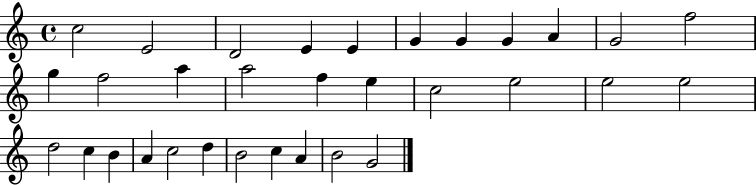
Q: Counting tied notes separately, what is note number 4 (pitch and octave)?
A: E4